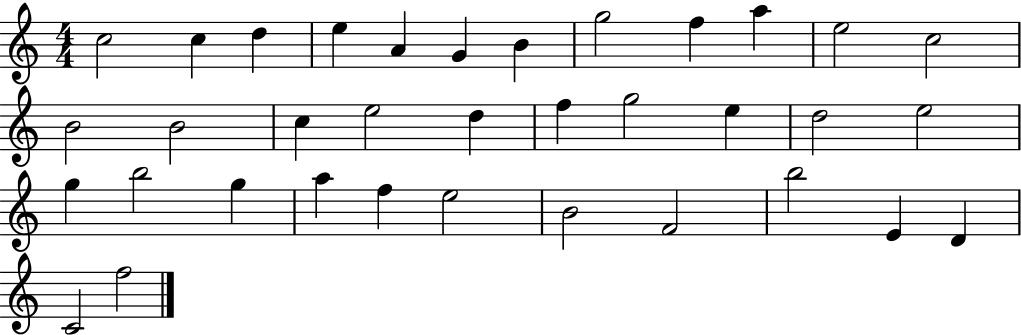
X:1
T:
M:4/4
L:1/8
K:C
c4 c2 d2 | e2 A2 G2 B2 | g4 f2 a2 | e4 c4 |
B4 B4 | c2 e4 d2 | f2 g4 e2 | d4 e4 |
g2 b4 g2 | a2 f2 e4 | B4 F4 | b4 E2 D2 |
C4 f4 |]